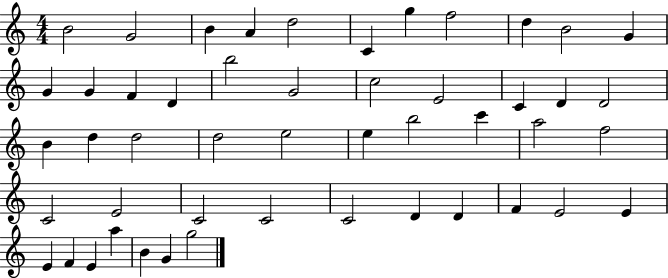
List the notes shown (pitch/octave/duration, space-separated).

B4/h G4/h B4/q A4/q D5/h C4/q G5/q F5/h D5/q B4/h G4/q G4/q G4/q F4/q D4/q B5/h G4/h C5/h E4/h C4/q D4/q D4/h B4/q D5/q D5/h D5/h E5/h E5/q B5/h C6/q A5/h F5/h C4/h E4/h C4/h C4/h C4/h D4/q D4/q F4/q E4/h E4/q E4/q F4/q E4/q A5/q B4/q G4/q G5/h